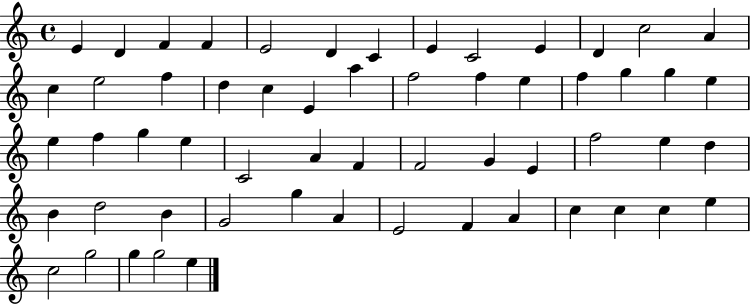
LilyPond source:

{
  \clef treble
  \time 4/4
  \defaultTimeSignature
  \key c \major
  e'4 d'4 f'4 f'4 | e'2 d'4 c'4 | e'4 c'2 e'4 | d'4 c''2 a'4 | \break c''4 e''2 f''4 | d''4 c''4 e'4 a''4 | f''2 f''4 e''4 | f''4 g''4 g''4 e''4 | \break e''4 f''4 g''4 e''4 | c'2 a'4 f'4 | f'2 g'4 e'4 | f''2 e''4 d''4 | \break b'4 d''2 b'4 | g'2 g''4 a'4 | e'2 f'4 a'4 | c''4 c''4 c''4 e''4 | \break c''2 g''2 | g''4 g''2 e''4 | \bar "|."
}